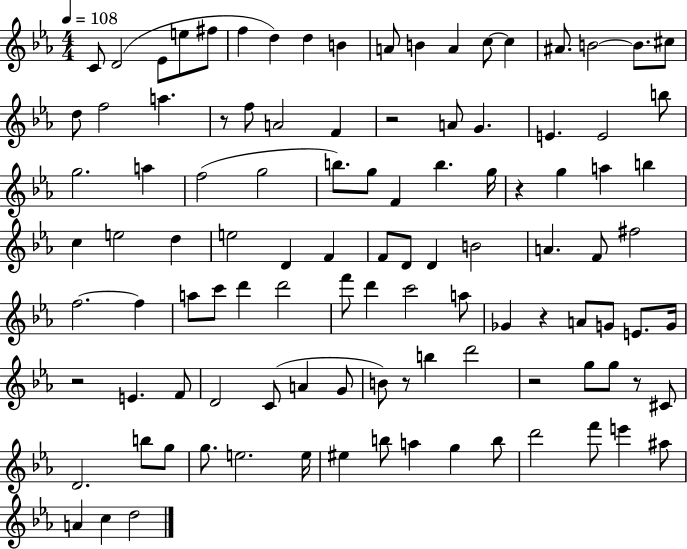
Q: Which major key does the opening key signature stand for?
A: Eb major